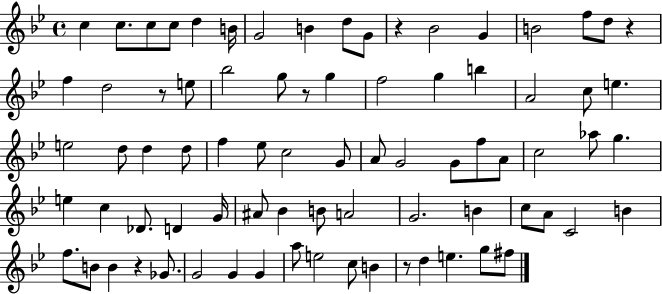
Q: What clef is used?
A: treble